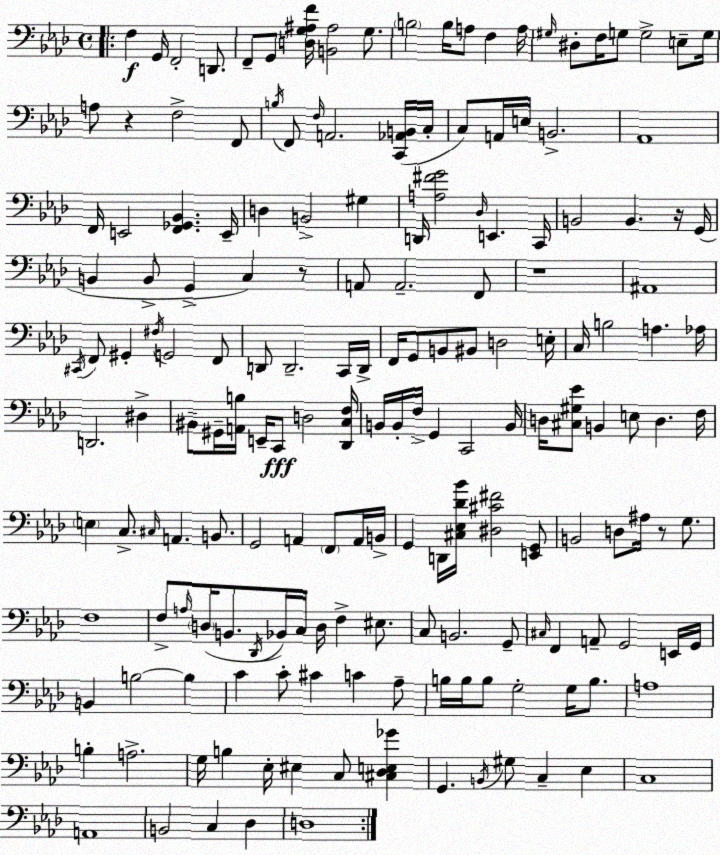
X:1
T:
M:C
L:1/8
K:Ab clef=bass
|: !f!F,2 G,,/2 .F,,4 =D,,3/2 | !tenuto!F,, G,, [=D,G,^A,F]/2 [=B,,^A,]4 G,3/2 | =B,4 =B,/2 =A, F,2 =A,/2 | {^G,/2} .^D, F,/2 =G, !accent!=G,4 !tenuto!=E, =G,/2 |
=A, z2 !accent!F,4 F,, | {/=B,/2} F,, {F,/2} =A,,6 ([C,,_A,,=B,,]/2 .C,/2 | C,) =A,,/2 =E,/2 !accent!=B,,6 | A,,8 |
F,,/2 =E,,4 [F,,_G,,B,,]3 !tenuto!=E,,/2 | =D,2 !accent!=B,,4 ^G,2 | =D,,/2 [=A,^FG]4 {_D,/2} =E,,3 C,,/2 | =B,,4 =B,,3 z/2 (G,,/2 |
=B,,2 !accent!=B,, !accent!G,,2 C,2) z | =A,, !tenuto!=A,,6 F,, | z8 | ^A,,8 |
{/^C,,/2} F,, .^G,,2 {/^F,/2} =G,,4 =F,, | =D,, !tenuto!=D,,6 C,,/2 !accent!=D,,/2 | F,,/2 G,, =B,, ^B,, =D,4 .=E,/2 | C,/2 =B,4 =A,3 _A,/2 |
=D,,6 !accent!^D,2 | !tenuto!^B,, !tenuto!^G,,/2 [=A,,=B,]/2 !tenuto!=E,,/2 !fff!C,, =D,4 [_D,,C,F,]/2 | =B,,/2 .=B,,/2 !accent!F,/2 G,,2 C,,4 =B,,/2 | =D,/2 [^C,^G,E] =B,,2 =E, =D,3 F,/2 |
=E,2 !accent!C,3/2 {^C,/2} =A,,3 =B,,3/2 | G,,4 =A,,2 F,, =A,,/2 !accent!=B,,/2 | G,,2 =D,,/2 [^C,E,_DB]/2 [^D,^C^F]4 [=E,,G,,] | =B,,4 =D, ^A,/2 z G,3/2 |
F,8 | !accent!F, {=A,/2} (=D,/2 =B,,3/2 {/_D,,/2} _B,,/2) C,/2 =D,/2 !accent!F,2 ^E,3/2 | C, =B,,6 !tenuto!G,, | {^C,/2} F,,2 !tenuto!=A,, G,,4 =E,,/2 G,,/2 |
=B,,2 =B,4- =B,2 | C2 .C ^C2 =C2 !tenuto!A, | =B,/2 =B,/2 =B, .G,4 G,/2 =B,3/2 | =A,8 |
.=B,2 !accent!=A,6 | G,/2 =B,2 .E,/2 ^E,2 C, [^C,D,=E,_G]2 | G,,3 {/=B,,/2} ^G, !tenuto!C,2 E,2 | C,8 |
=A,,8 | =B,,4 C,2 D,2 | =D,8 :|